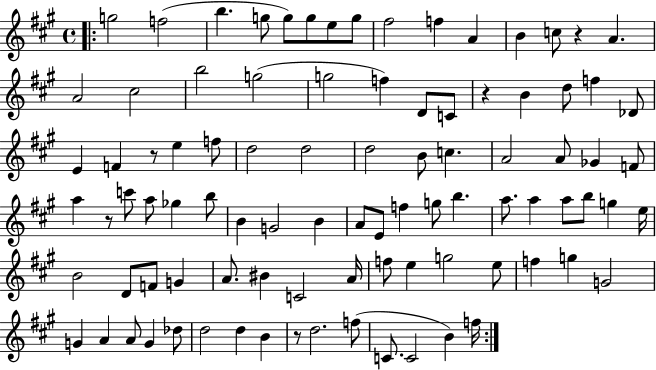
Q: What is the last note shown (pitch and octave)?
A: F5